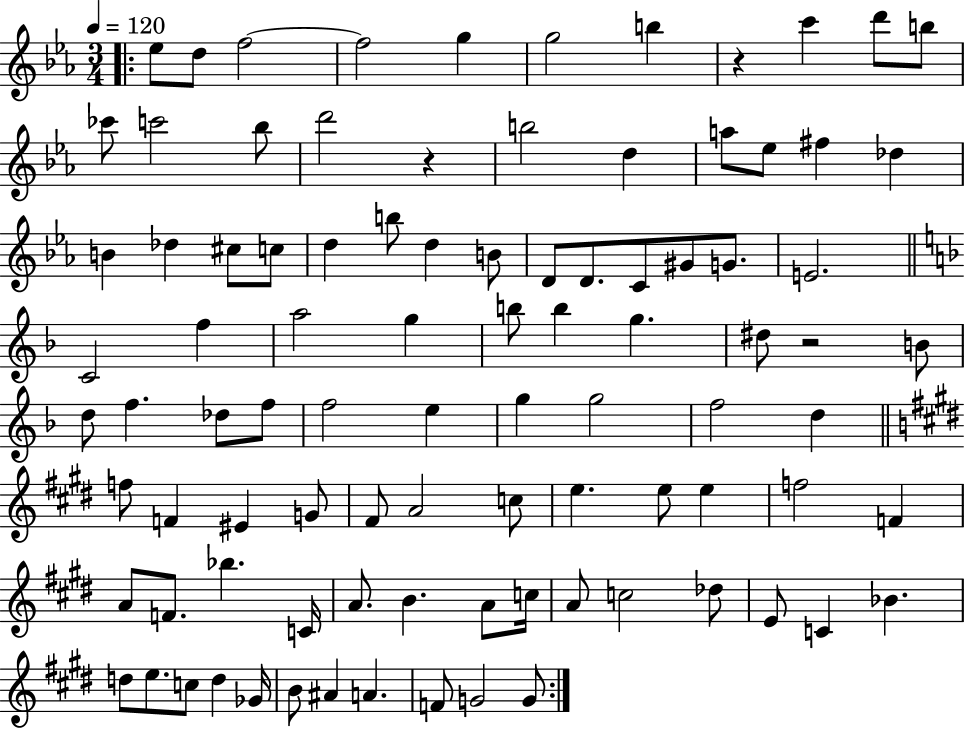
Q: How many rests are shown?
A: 3